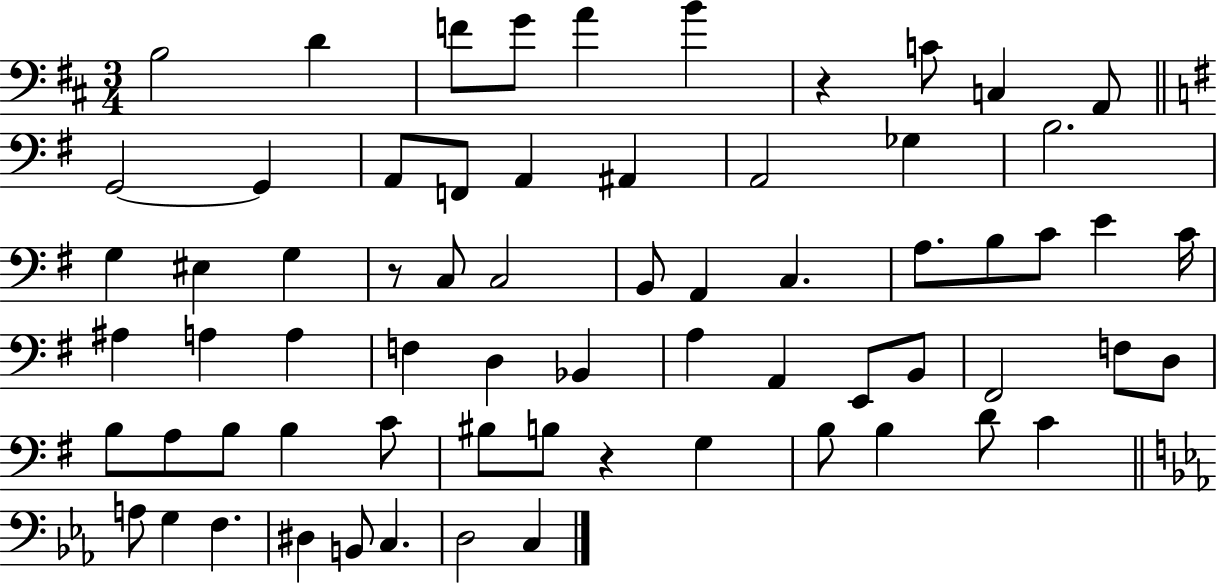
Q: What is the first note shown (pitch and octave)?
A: B3